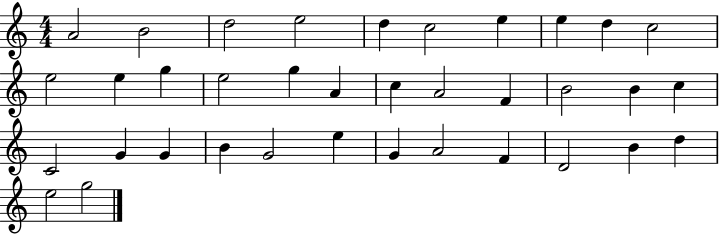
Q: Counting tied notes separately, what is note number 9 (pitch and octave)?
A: D5